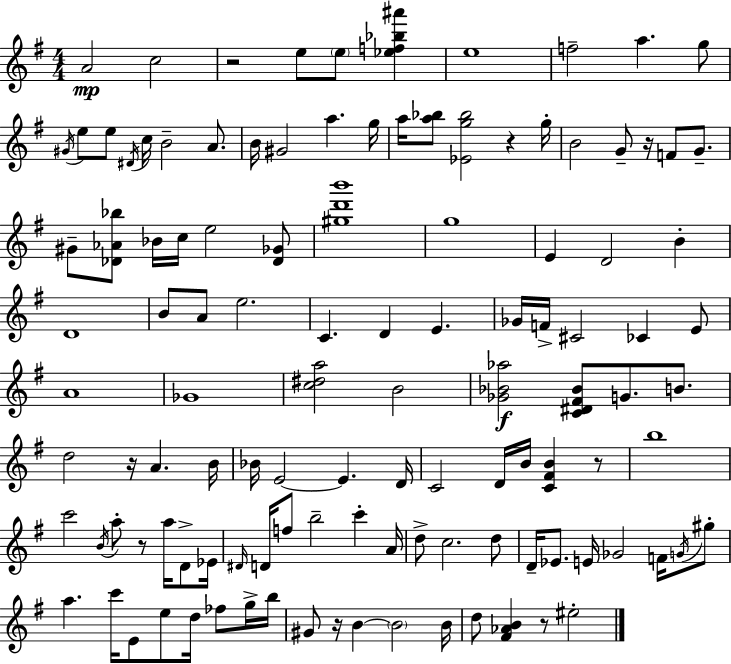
X:1
T:
M:4/4
L:1/8
K:Em
!mp!A4 c4 | z4 e e [_e=f_b^a']2 | e8 | !tenuto!=f4 a3 g |
{/^G/2} e e {/^D/2} c/2 !tenuto!B4 A3/2 | B/2 ^G4 a3 =g/2 | a/2 [a_b] [_Eg_b]4 z2 .g/2 | B4 !tenuto!G z/2 =F !tenuto!G3/2 |
!tenuto!^G [_D_A_b] _B/2 c/2 e4 [_D_G] | [^gd'b']8 | g8 | E2 D4 .B2 |
D8 | B A e6 | C3 D2 E3 | _G/2 !accent!=F/2 ^C4 _C2 E |
A8 | _G8 | [c^da]4 B4 | !f![_G_B_a]4 [C^DF_B] =G3/2 =B3/2 |
d4 z/2 A3 B/2 | _B/2 E4- E3 D/2 | C4 D/2 B/2 [CFB]2 z | b8 |
c'4 {/B/2} .a z a/2 !accent!D _E/2 | {^D/2} =D/2 =f !tenuto!b4 .c'2 A/2 | !accent!d c6 d | !tenuto!D/2 _E3/2 =E/2 _G4 =F/2 {/=G/2} .^g |
a3 c'/2 E e d/2 _f !accent!g/2 b/2 | ^G z/2 B2- B4 B/2 | d [F_AB]2 z .^e4 |]